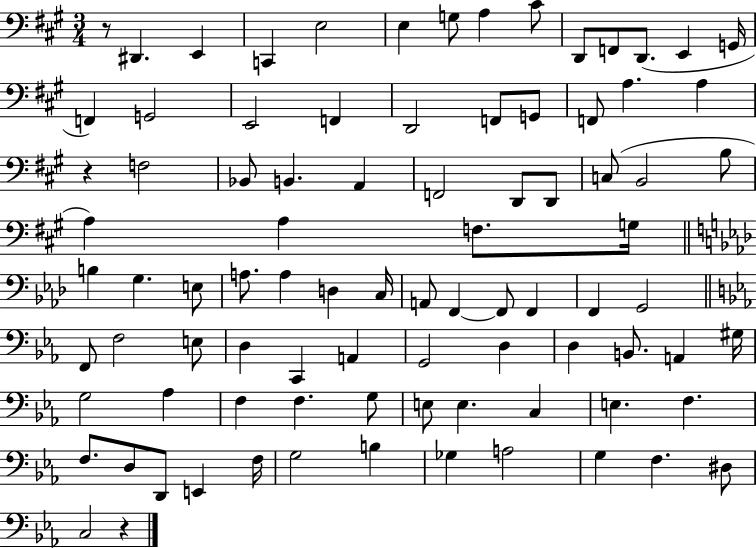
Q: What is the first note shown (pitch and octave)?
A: D#2